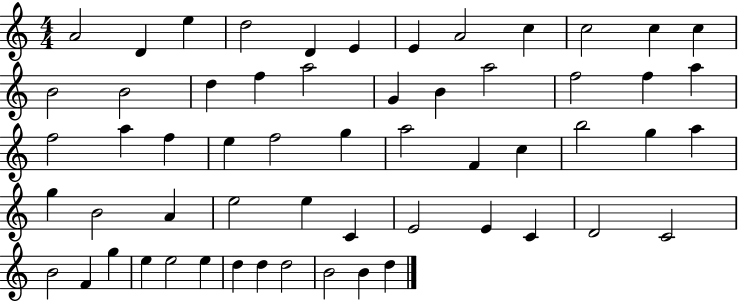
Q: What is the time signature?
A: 4/4